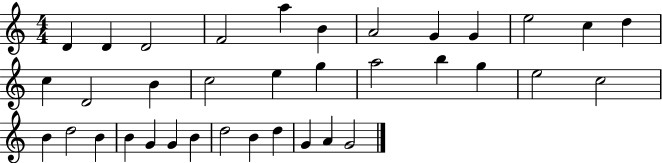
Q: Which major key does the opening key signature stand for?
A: C major